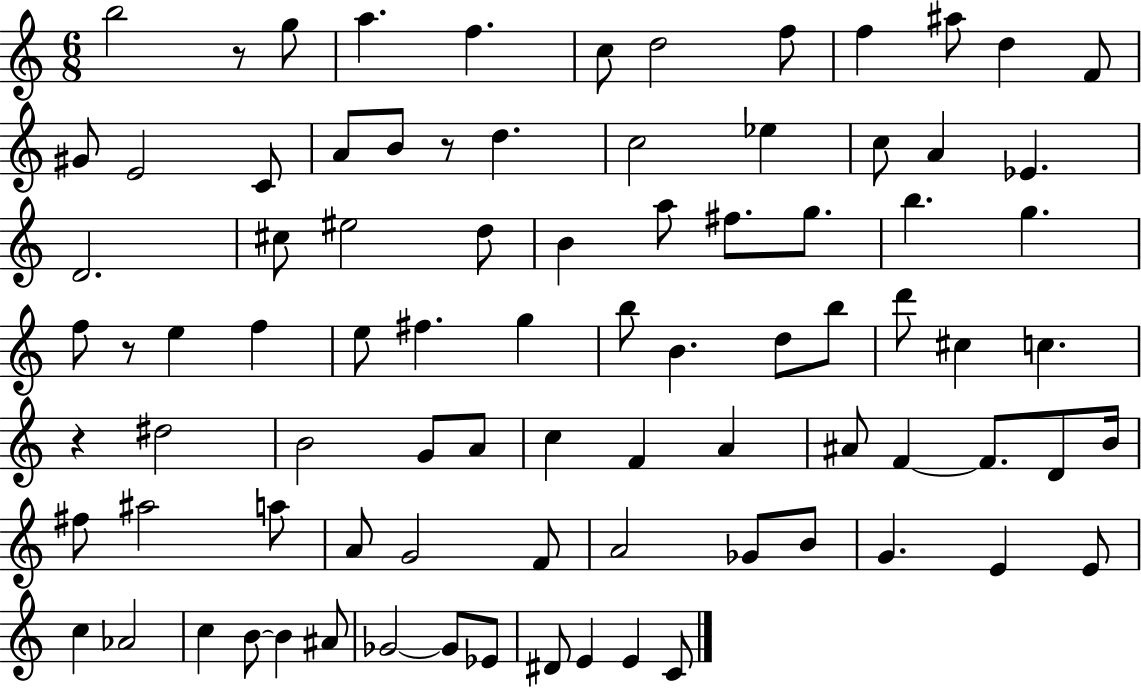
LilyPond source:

{
  \clef treble
  \numericTimeSignature
  \time 6/8
  \key c \major
  b''2 r8 g''8 | a''4. f''4. | c''8 d''2 f''8 | f''4 ais''8 d''4 f'8 | \break gis'8 e'2 c'8 | a'8 b'8 r8 d''4. | c''2 ees''4 | c''8 a'4 ees'4. | \break d'2. | cis''8 eis''2 d''8 | b'4 a''8 fis''8. g''8. | b''4. g''4. | \break f''8 r8 e''4 f''4 | e''8 fis''4. g''4 | b''8 b'4. d''8 b''8 | d'''8 cis''4 c''4. | \break r4 dis''2 | b'2 g'8 a'8 | c''4 f'4 a'4 | ais'8 f'4~ f'8. d'8 b'16 | \break fis''8 ais''2 a''8 | a'8 g'2 f'8 | a'2 ges'8 b'8 | g'4. e'4 e'8 | \break c''4 aes'2 | c''4 b'8~ b'4 ais'8 | ges'2~ ges'8 ees'8 | dis'8 e'4 e'4 c'8 | \break \bar "|."
}